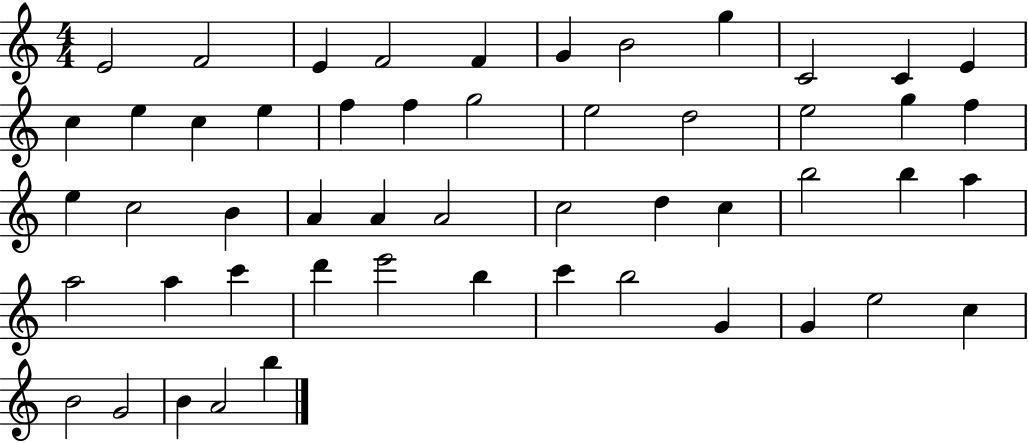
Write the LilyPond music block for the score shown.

{
  \clef treble
  \numericTimeSignature
  \time 4/4
  \key c \major
  e'2 f'2 | e'4 f'2 f'4 | g'4 b'2 g''4 | c'2 c'4 e'4 | \break c''4 e''4 c''4 e''4 | f''4 f''4 g''2 | e''2 d''2 | e''2 g''4 f''4 | \break e''4 c''2 b'4 | a'4 a'4 a'2 | c''2 d''4 c''4 | b''2 b''4 a''4 | \break a''2 a''4 c'''4 | d'''4 e'''2 b''4 | c'''4 b''2 g'4 | g'4 e''2 c''4 | \break b'2 g'2 | b'4 a'2 b''4 | \bar "|."
}